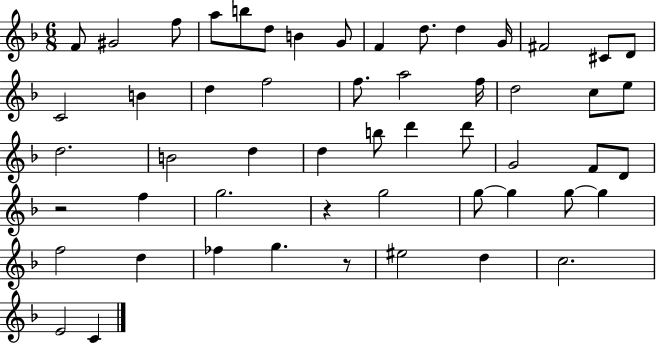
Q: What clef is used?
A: treble